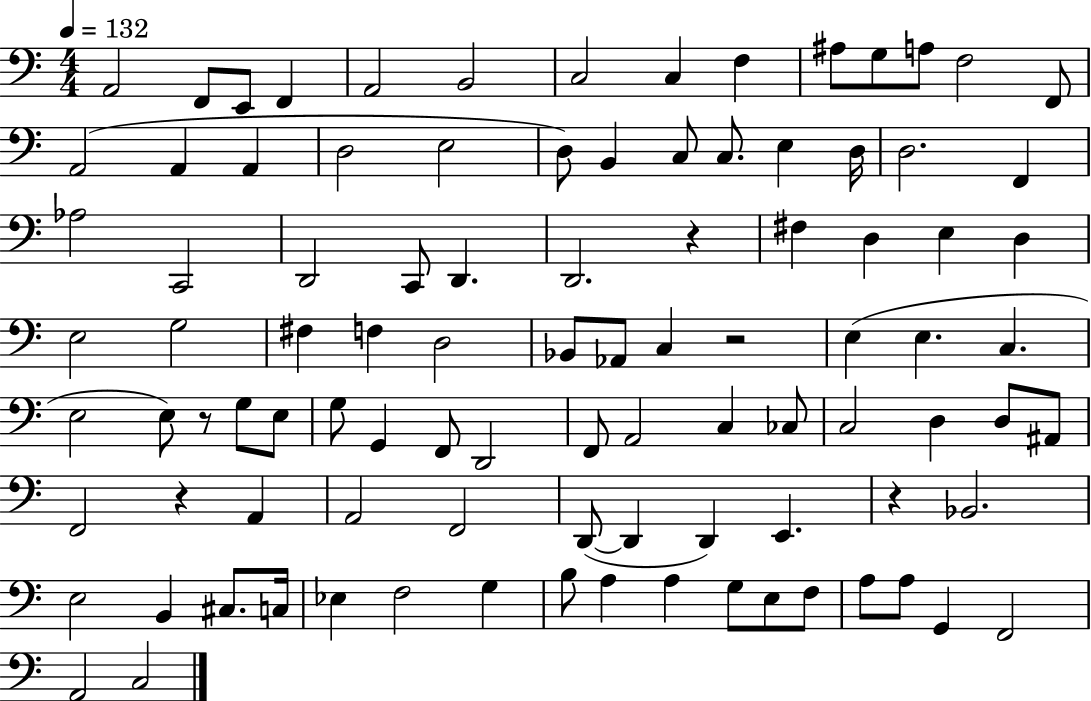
X:1
T:
M:4/4
L:1/8
Q:1/4=132
K:C clef=bass
A,,4 F,, E,, F,,2 | A,,4 B,,4 | C,4 C,2 F,2 | ^A, G, =A, F,4 F,, |
(A,,4 A,,2 A,,2 | D,4 E,4 | D,) B,,2 C, C,3/2 E,2 D,/2 | D,6 F,,2 |
_A,4 C,,4 | D,,4 C,, D,,3 | D,,6 z2 | ^F,2 D,2 E,2 D,2 |
E,4 G,4 | ^F,2 =F,2 D,4 | _B,, _A,, C,2 z4 | (E,2 E,3 C,3 |
E,4 E,) z G, E, | G, G,,2 F,, D,,4 | F,, A,,4 C,2 _C, | C,4 D,2 D, ^A,, |
F,,4 z2 A,,2 | A,,4 F,,4 | (D,,- D,,2 D,,2) E,,3 | z2 _B,,6 |
E,4 B,,2 ^C,3/2 =C,/2 | _E,2 F,4 G,2 | B, A,2 A,2 G, E, F, | A, A, G,,2 F,,4 |
A,,4 C,4 |]